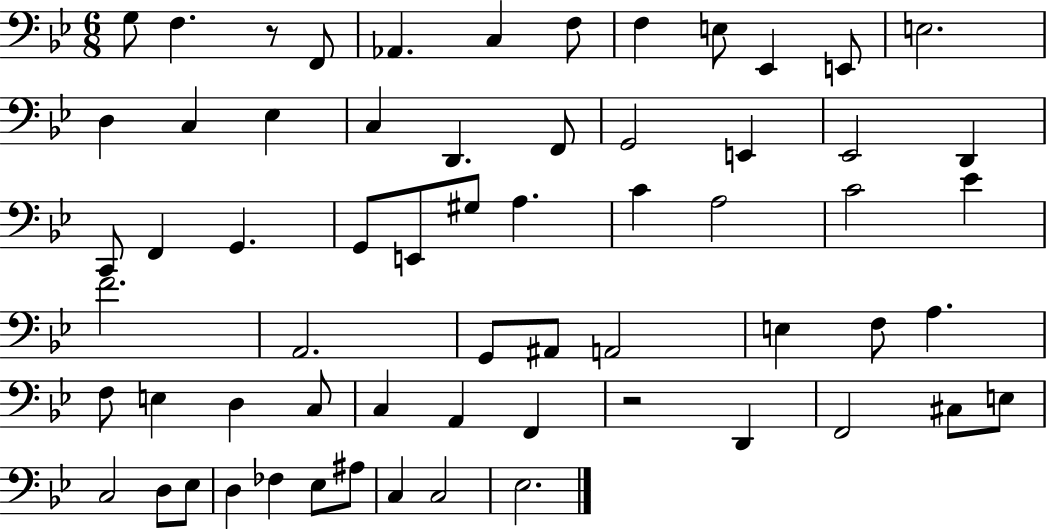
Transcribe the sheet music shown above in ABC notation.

X:1
T:
M:6/8
L:1/8
K:Bb clef=bass
G, F,3 z F,, | _A,,3 C,2 F, | F,2 =E, _E,,2 =E,, | =E,6 |
D,2 C,2 E,2 | C,2 D,,3 F,, | G,,4 =E,,2 | E,,4 D,,2 |
C,, F,,2 G,,3 | G,, =E,, ^G, A,3 | C2 A,4 | C4 E2 |
F6 | A,,6 | G,, ^A,, =A,,4 | =E,2 F, A,3 |
F, =E,2 D,2 C, | C,2 A,,2 F,,2 | z4 D,,2 | F,,4 ^C, =E, |
C,4 D, E, | D,2 _F,2 E, ^A, | C,2 C,4 | E,6 |]